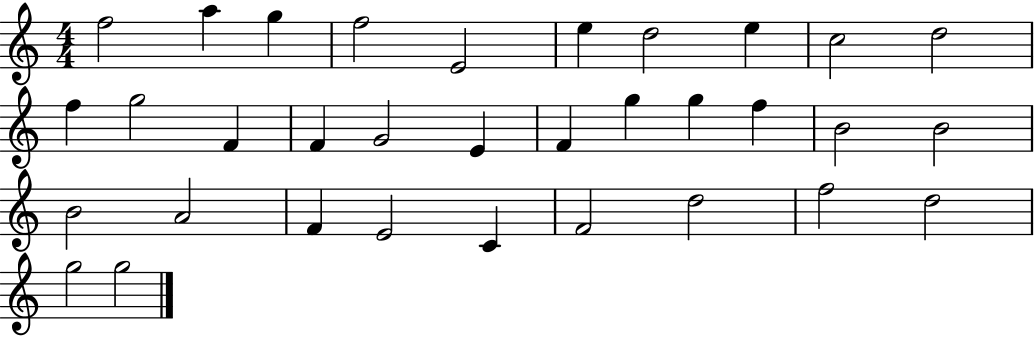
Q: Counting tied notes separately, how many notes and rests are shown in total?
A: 33